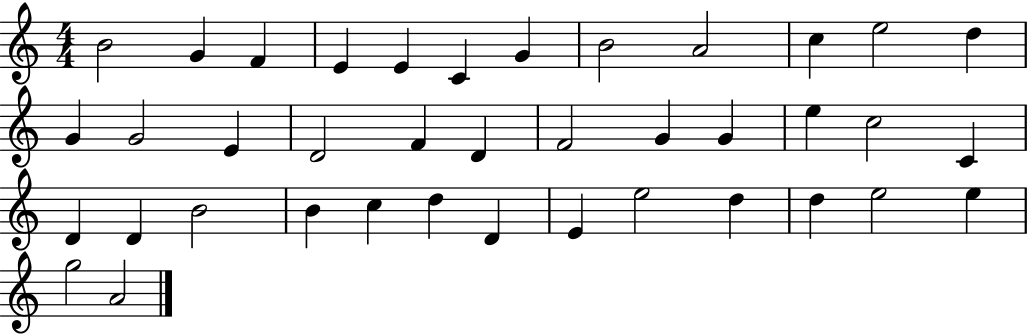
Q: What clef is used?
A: treble